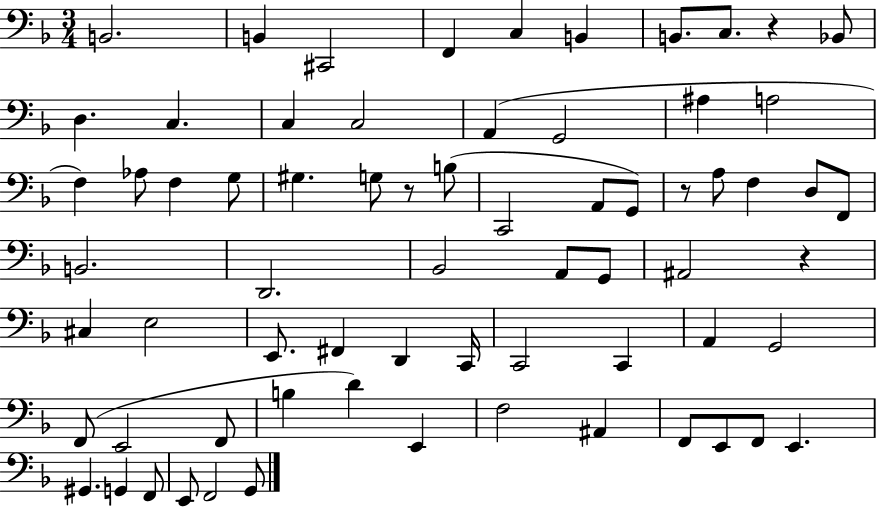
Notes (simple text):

B2/h. B2/q C#2/h F2/q C3/q B2/q B2/e. C3/e. R/q Bb2/e D3/q. C3/q. C3/q C3/h A2/q G2/h A#3/q A3/h F3/q Ab3/e F3/q G3/e G#3/q. G3/e R/e B3/e C2/h A2/e G2/e R/e A3/e F3/q D3/e F2/e B2/h. D2/h. Bb2/h A2/e G2/e A#2/h R/q C#3/q E3/h E2/e. F#2/q D2/q C2/s C2/h C2/q A2/q G2/h F2/e E2/h F2/e B3/q D4/q E2/q F3/h A#2/q F2/e E2/e F2/e E2/q. G#2/q. G2/q F2/e E2/e F2/h G2/e